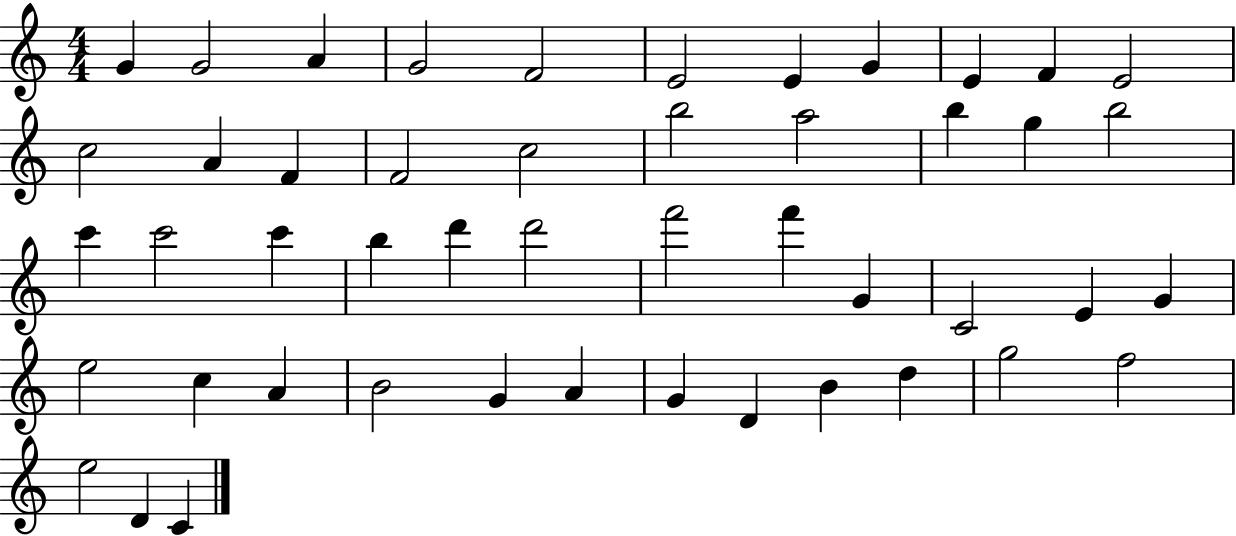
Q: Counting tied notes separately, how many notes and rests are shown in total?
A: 48